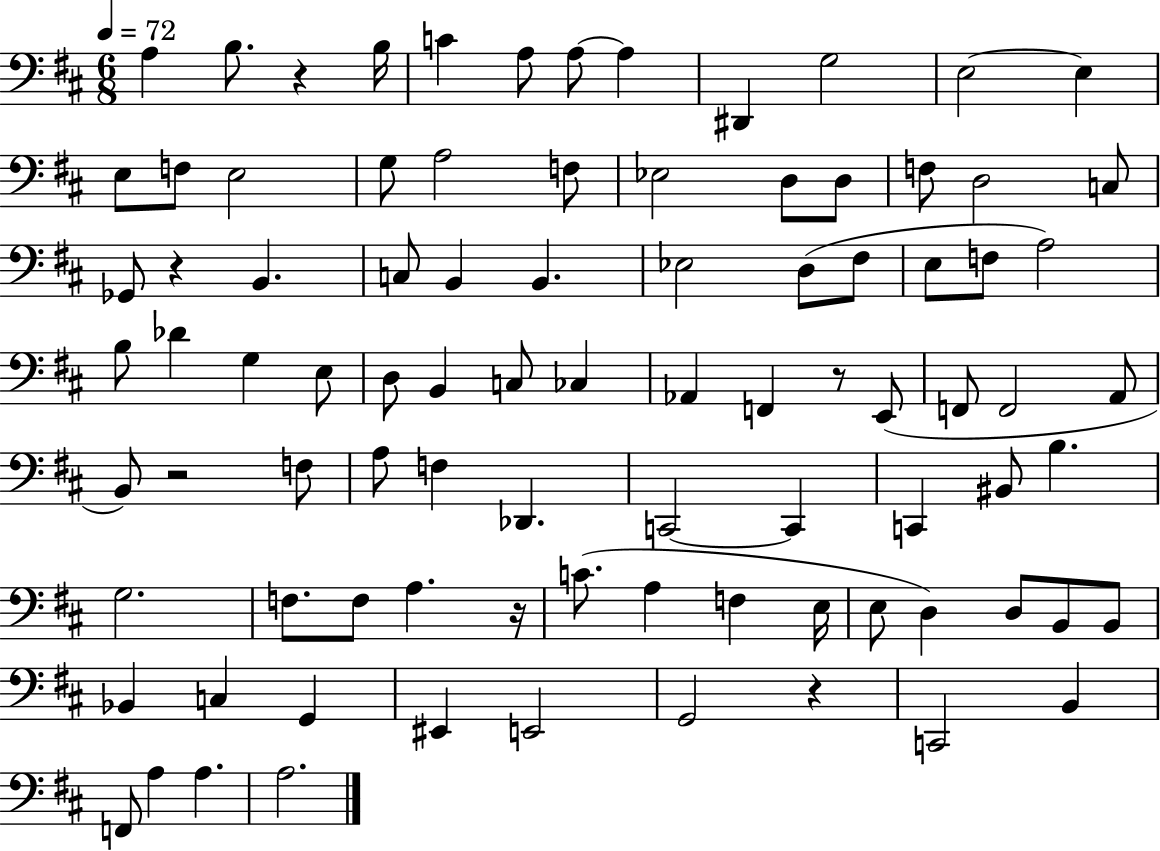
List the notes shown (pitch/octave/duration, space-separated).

A3/q B3/e. R/q B3/s C4/q A3/e A3/e A3/q D#2/q G3/h E3/h E3/q E3/e F3/e E3/h G3/e A3/h F3/e Eb3/h D3/e D3/e F3/e D3/h C3/e Gb2/e R/q B2/q. C3/e B2/q B2/q. Eb3/h D3/e F#3/e E3/e F3/e A3/h B3/e Db4/q G3/q E3/e D3/e B2/q C3/e Cb3/q Ab2/q F2/q R/e E2/e F2/e F2/h A2/e B2/e R/h F3/e A3/e F3/q Db2/q. C2/h C2/q C2/q B#2/e B3/q. G3/h. F3/e. F3/e A3/q. R/s C4/e. A3/q F3/q E3/s E3/e D3/q D3/e B2/e B2/e Bb2/q C3/q G2/q E#2/q E2/h G2/h R/q C2/h B2/q F2/e A3/q A3/q. A3/h.